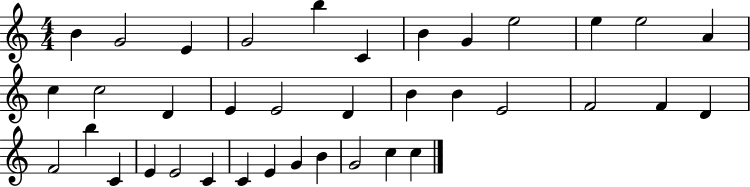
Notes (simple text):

B4/q G4/h E4/q G4/h B5/q C4/q B4/q G4/q E5/h E5/q E5/h A4/q C5/q C5/h D4/q E4/q E4/h D4/q B4/q B4/q E4/h F4/h F4/q D4/q F4/h B5/q C4/q E4/q E4/h C4/q C4/q E4/q G4/q B4/q G4/h C5/q C5/q